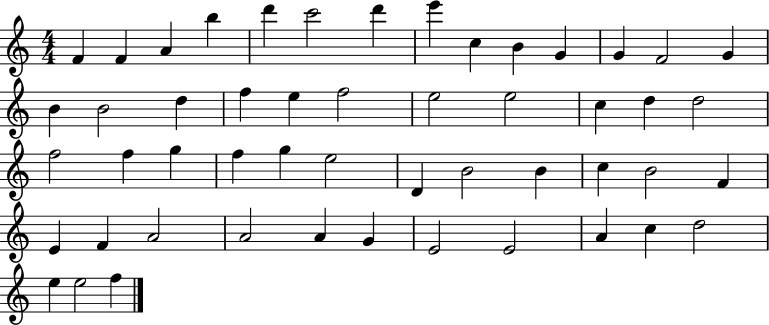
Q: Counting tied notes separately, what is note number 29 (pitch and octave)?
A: F5